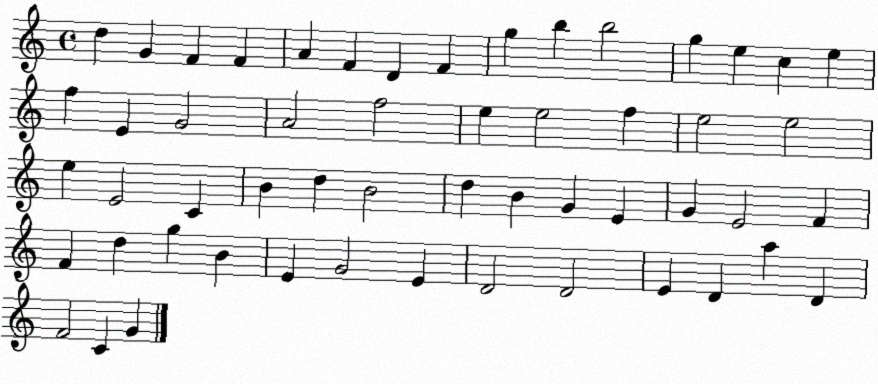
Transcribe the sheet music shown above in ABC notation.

X:1
T:
M:C
L:1/8
K:C
d2 G2 F2 F2 | A2 F2 D2 F2 | g2 b2 b4 | g2 e2 c2 e2 |
f2 E2 G4 | A4 f4 | e2 e4 f2 | e4 e4 |
e2 E4 C2 | B2 d2 B4 | d2 B2 G2 E2 | G2 E4 F2 |
F2 d2 g2 B2 | E2 G4 E2 | D4 D4 | E2 D2 a2 D2 |
F4 C2 G2 |]